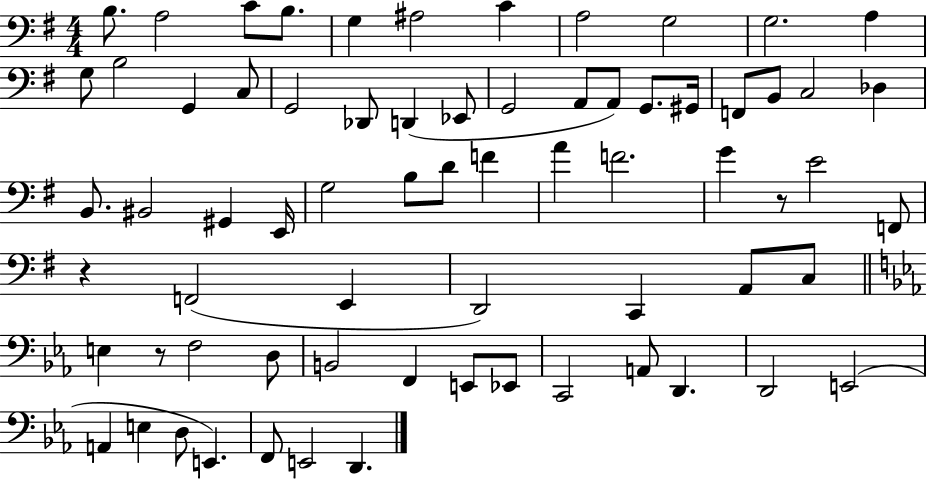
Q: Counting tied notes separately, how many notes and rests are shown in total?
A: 69